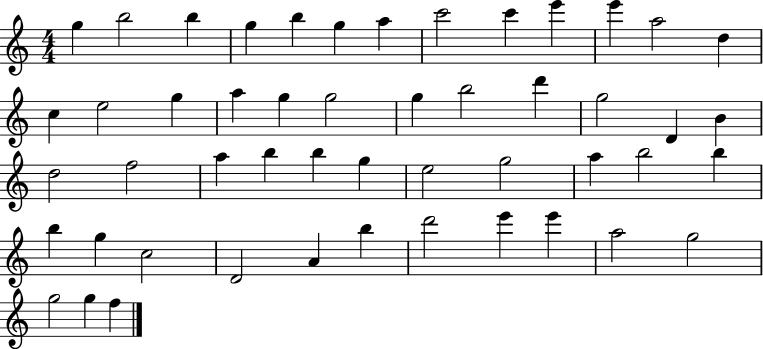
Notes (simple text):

G5/q B5/h B5/q G5/q B5/q G5/q A5/q C6/h C6/q E6/q E6/q A5/h D5/q C5/q E5/h G5/q A5/q G5/q G5/h G5/q B5/h D6/q G5/h D4/q B4/q D5/h F5/h A5/q B5/q B5/q G5/q E5/h G5/h A5/q B5/h B5/q B5/q G5/q C5/h D4/h A4/q B5/q D6/h E6/q E6/q A5/h G5/h G5/h G5/q F5/q